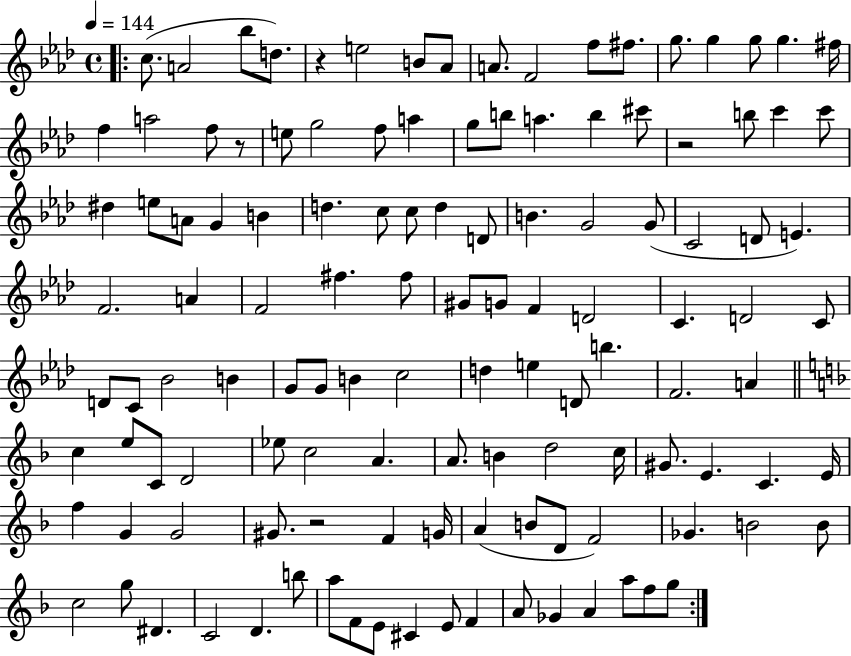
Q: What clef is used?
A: treble